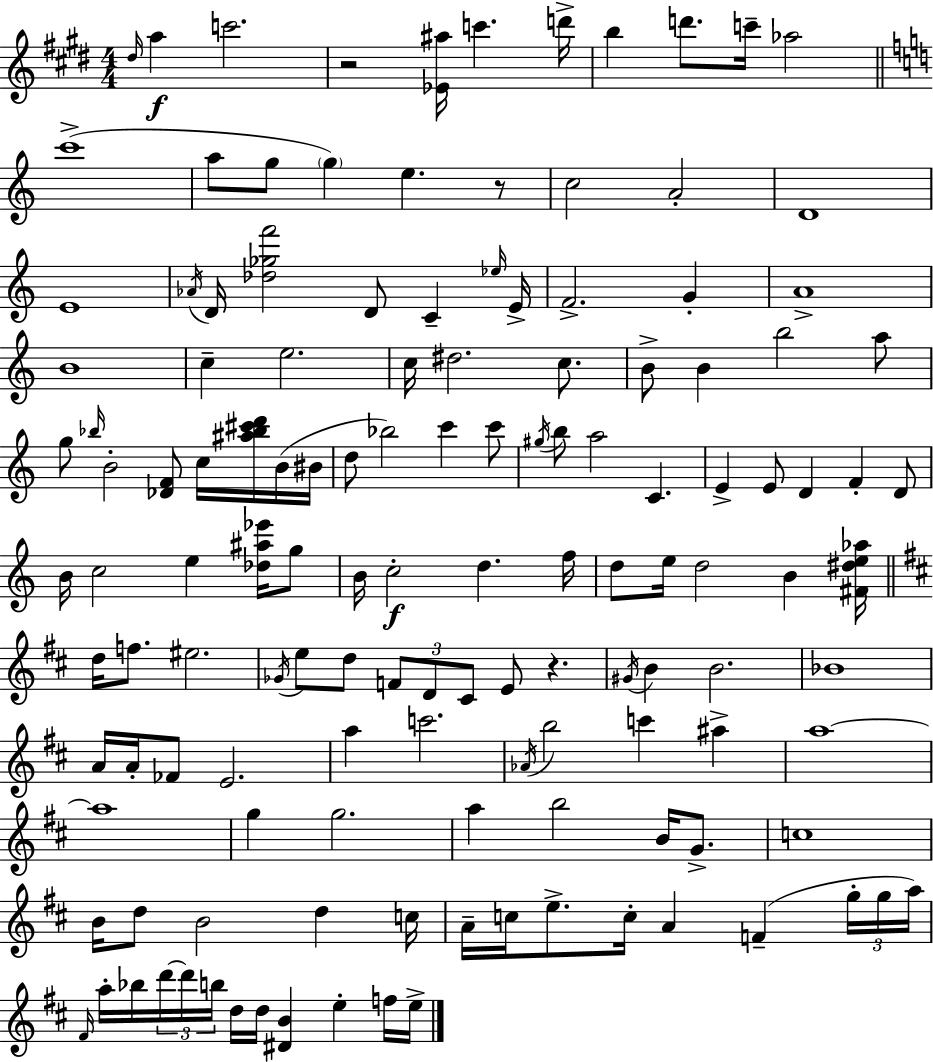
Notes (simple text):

{D#5/s} A5/q C6/h. R/h [Eb4,A#5]/s C6/q. D6/s B5/q D6/e. C6/s Ab5/h C6/w A5/e G5/e G5/q E5/q. R/e C5/h A4/h D4/w E4/w {Ab4/s} D4/s [Db5,Gb5,F6]/h D4/e C4/q {Eb5/s} E4/s F4/h. G4/q A4/w B4/w C5/q E5/h. C5/s D#5/h. C5/e. B4/e B4/q B5/h A5/e G5/e {Bb5/s} B4/h [Db4,F4]/e C5/s [A#5,Bb5,C#6,D6]/s B4/s B#4/s D5/e Bb5/h C6/q C6/e {G#5/s} B5/e A5/h C4/q. E4/q E4/e D4/q F4/q D4/e B4/s C5/h E5/q [Db5,A#5,Eb6]/s G5/e B4/s C5/h D5/q. F5/s D5/e E5/s D5/h B4/q [F#4,D#5,E5,Ab5]/s D5/s F5/e. E#5/h. {Gb4/s} E5/e D5/e 3(F4/e D4/e C#4/e) E4/e R/q. {G#4/s} B4/q B4/h. Bb4/w A4/s A4/s Fb4/e E4/h. A5/q C6/h. {Ab4/s} B5/h C6/q A#5/q A5/w A5/w G5/q G5/h. A5/q B5/h B4/s G4/e. C5/w B4/s D5/e B4/h D5/q C5/s A4/s C5/s E5/e. C5/s A4/q F4/q 3(G5/s G5/s A5/s) {F#4/s} A5/s Bb5/s 3(D6/s D6/s B5/s) D5/s D5/s [D#4,B4]/q E5/q F5/s E5/s